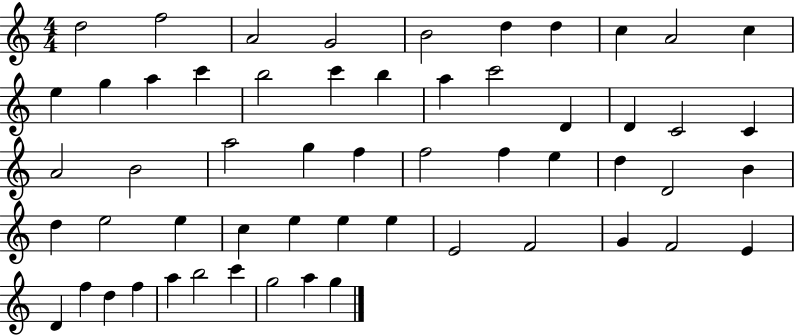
X:1
T:
M:4/4
L:1/8
K:C
d4 f4 | A4 G4 | B4 d2 d2 | c2 A4 c2 |
e2 g2 a2 c'2 | b4 c'2 b2 | a2 c'4 D2 | D2 C4 C2 |
A4 B4 | a4 g2 f2 | f4 f2 e2 | d2 D4 B2 |
d2 e4 e2 | c2 e2 e2 e2 | E4 F4 | G2 F4 E2 |
D2 f2 d2 f2 | a2 b4 c'2 | g4 a2 g2 |]